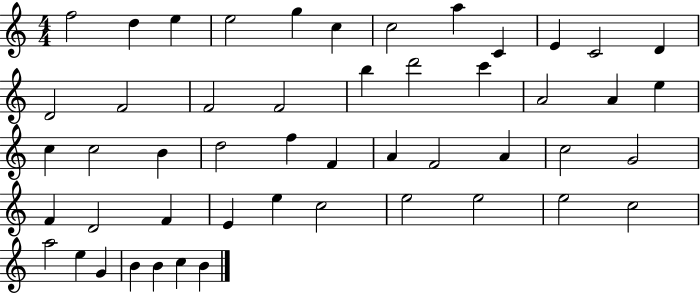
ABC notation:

X:1
T:
M:4/4
L:1/8
K:C
f4 d2 e2 | e4 g2 c2 | c4 a2 C2 | E2 C4 D2 |
D4 F4 | F4 F4 | b2 d'4 c'2 | A4 A2 e2 |
c2 c4 B2 | d4 f2 F2 | A2 F4 A2 | c4 G4 |
F2 D4 F2 | E2 e2 c4 | e4 e4 | e4 c4 |
a4 e2 G2 | B2 B2 c2 B2 |]